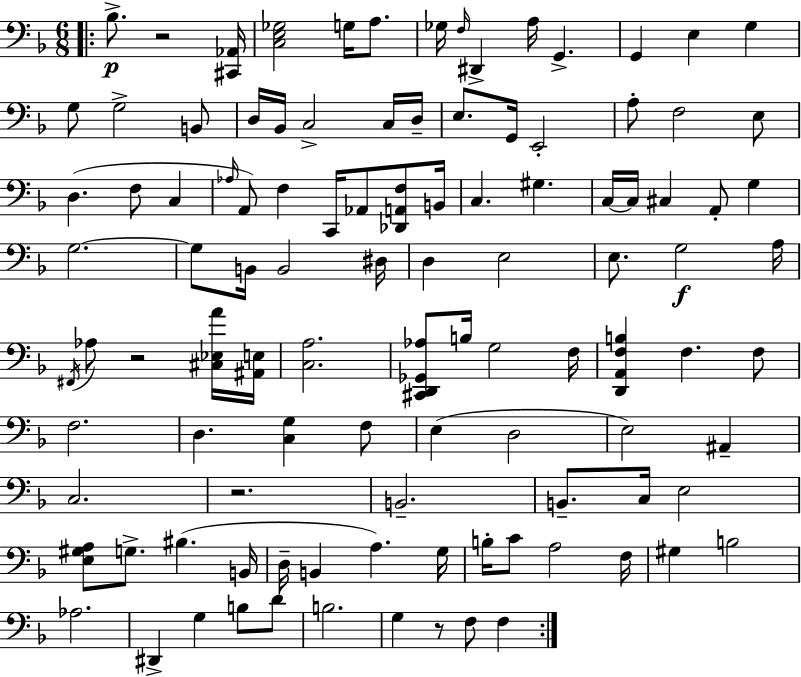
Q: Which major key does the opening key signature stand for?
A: F major